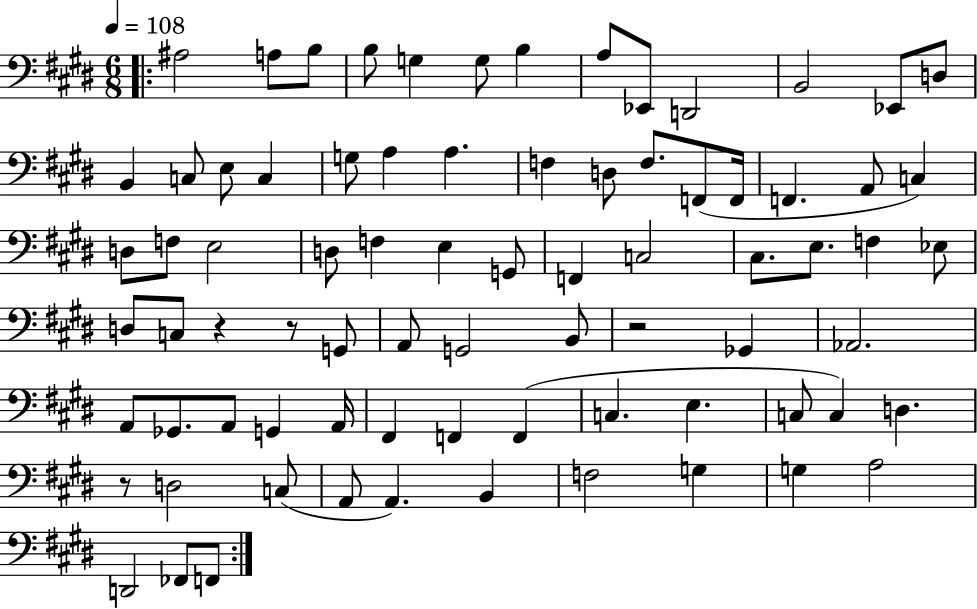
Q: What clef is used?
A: bass